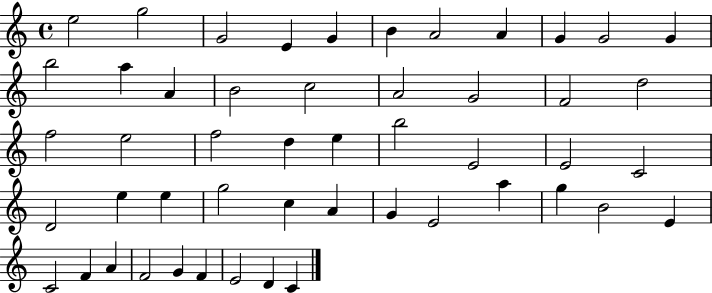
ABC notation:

X:1
T:
M:C
L:1/8
K:C
e4 g4 | G4 E2 G2 | B2 A4 A2 | G2 G4 G2 |
b4 a2 A2 | B4 c4 | A4 G4 | F4 d4 |
f4 e4 | f4 d2 e2 | b4 E4 | E4 C4 |
D4 e2 e2 | g4 c2 A2 | G2 E4 a2 | g2 B4 E2 |
C4 F2 A2 | F4 G2 F2 | E4 D2 C2 |]